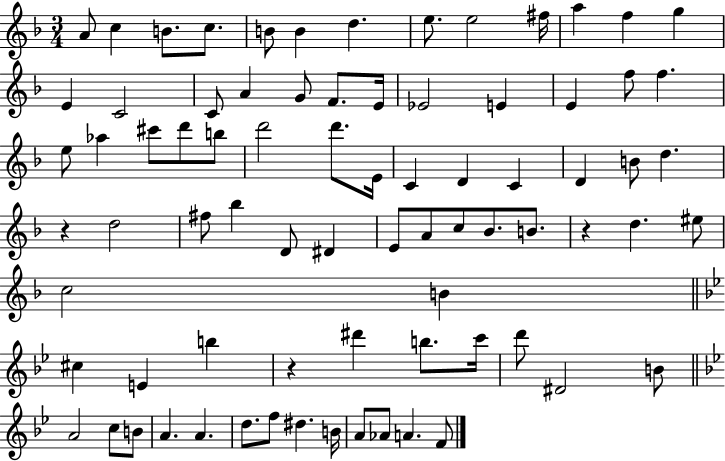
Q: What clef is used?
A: treble